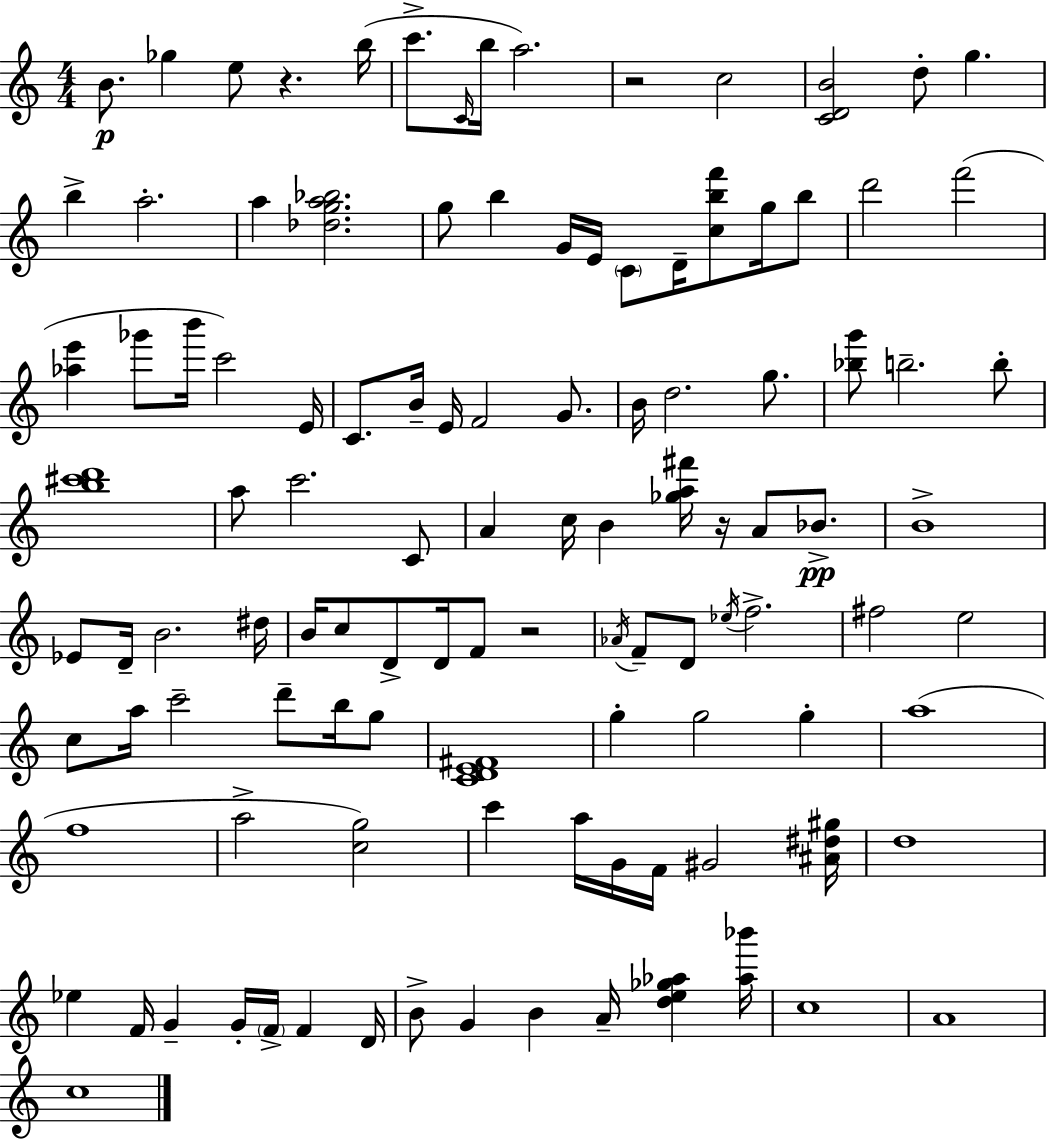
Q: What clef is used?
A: treble